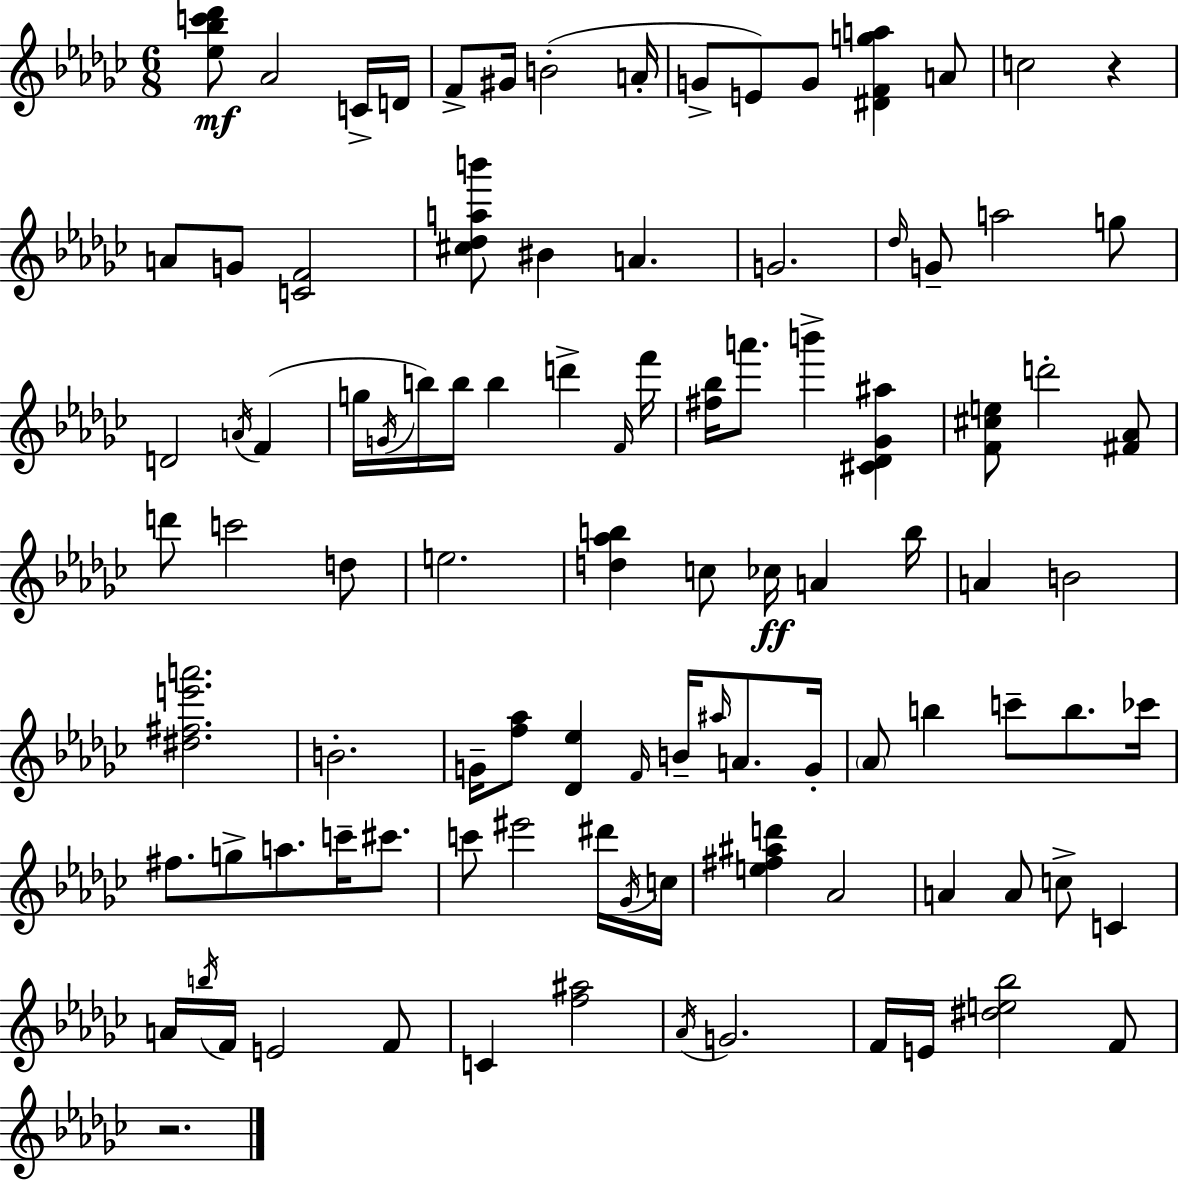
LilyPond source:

{
  \clef treble
  \numericTimeSignature
  \time 6/8
  \key ees \minor
  <ees'' bes'' c''' des'''>8\mf aes'2 c'16-> d'16 | f'8-> gis'16 b'2-.( a'16-. | g'8-> e'8) g'8 <dis' f' g'' a''>4 a'8 | c''2 r4 | \break a'8 g'8 <c' f'>2 | <cis'' des'' a'' b'''>8 bis'4 a'4. | g'2. | \grace { des''16 } g'8-- a''2 g''8 | \break d'2 \acciaccatura { a'16 } f'4( | g''16 \acciaccatura { g'16 } b''16) b''16 b''4 d'''4-> \grace { f'16 } f'''16 | <fis'' bes''>16 a'''8. b'''4-> <cis' des' ges' ais''>4 | <f' cis'' e''>8 d'''2-. <fis' aes'>8 | \break d'''8 c'''2 d''8 | e''2. | <d'' aes'' b''>4 c''8 ces''16\ff a'4 b''16 | a'4 b'2 | \break <dis'' fis'' e''' a'''>2. | b'2.-. | g'16-- <f'' aes''>8 <des' ees''>4 \grace { f'16 } b'16-- \grace { ais''16 } a'8. g'16-. | \parenthesize aes'8 b''4 c'''8-- b''8. ces'''16 | \break fis''8. g''8-> a''8. c'''16-- cis'''8. | c'''8 eis'''2 dis'''16 \acciaccatura { ges'16 } c''16 | <e'' fis'' ais'' d'''>4 aes'2 | a'4 a'8 c''8-> c'4 | \break a'16 \acciaccatura { b''16 } f'16 e'2 f'8 | c'4 <f'' ais''>2 | \acciaccatura { aes'16 } g'2. | f'16 e'16 <dis'' e'' bes''>2 f'8 | \break r2. | \bar "|."
}